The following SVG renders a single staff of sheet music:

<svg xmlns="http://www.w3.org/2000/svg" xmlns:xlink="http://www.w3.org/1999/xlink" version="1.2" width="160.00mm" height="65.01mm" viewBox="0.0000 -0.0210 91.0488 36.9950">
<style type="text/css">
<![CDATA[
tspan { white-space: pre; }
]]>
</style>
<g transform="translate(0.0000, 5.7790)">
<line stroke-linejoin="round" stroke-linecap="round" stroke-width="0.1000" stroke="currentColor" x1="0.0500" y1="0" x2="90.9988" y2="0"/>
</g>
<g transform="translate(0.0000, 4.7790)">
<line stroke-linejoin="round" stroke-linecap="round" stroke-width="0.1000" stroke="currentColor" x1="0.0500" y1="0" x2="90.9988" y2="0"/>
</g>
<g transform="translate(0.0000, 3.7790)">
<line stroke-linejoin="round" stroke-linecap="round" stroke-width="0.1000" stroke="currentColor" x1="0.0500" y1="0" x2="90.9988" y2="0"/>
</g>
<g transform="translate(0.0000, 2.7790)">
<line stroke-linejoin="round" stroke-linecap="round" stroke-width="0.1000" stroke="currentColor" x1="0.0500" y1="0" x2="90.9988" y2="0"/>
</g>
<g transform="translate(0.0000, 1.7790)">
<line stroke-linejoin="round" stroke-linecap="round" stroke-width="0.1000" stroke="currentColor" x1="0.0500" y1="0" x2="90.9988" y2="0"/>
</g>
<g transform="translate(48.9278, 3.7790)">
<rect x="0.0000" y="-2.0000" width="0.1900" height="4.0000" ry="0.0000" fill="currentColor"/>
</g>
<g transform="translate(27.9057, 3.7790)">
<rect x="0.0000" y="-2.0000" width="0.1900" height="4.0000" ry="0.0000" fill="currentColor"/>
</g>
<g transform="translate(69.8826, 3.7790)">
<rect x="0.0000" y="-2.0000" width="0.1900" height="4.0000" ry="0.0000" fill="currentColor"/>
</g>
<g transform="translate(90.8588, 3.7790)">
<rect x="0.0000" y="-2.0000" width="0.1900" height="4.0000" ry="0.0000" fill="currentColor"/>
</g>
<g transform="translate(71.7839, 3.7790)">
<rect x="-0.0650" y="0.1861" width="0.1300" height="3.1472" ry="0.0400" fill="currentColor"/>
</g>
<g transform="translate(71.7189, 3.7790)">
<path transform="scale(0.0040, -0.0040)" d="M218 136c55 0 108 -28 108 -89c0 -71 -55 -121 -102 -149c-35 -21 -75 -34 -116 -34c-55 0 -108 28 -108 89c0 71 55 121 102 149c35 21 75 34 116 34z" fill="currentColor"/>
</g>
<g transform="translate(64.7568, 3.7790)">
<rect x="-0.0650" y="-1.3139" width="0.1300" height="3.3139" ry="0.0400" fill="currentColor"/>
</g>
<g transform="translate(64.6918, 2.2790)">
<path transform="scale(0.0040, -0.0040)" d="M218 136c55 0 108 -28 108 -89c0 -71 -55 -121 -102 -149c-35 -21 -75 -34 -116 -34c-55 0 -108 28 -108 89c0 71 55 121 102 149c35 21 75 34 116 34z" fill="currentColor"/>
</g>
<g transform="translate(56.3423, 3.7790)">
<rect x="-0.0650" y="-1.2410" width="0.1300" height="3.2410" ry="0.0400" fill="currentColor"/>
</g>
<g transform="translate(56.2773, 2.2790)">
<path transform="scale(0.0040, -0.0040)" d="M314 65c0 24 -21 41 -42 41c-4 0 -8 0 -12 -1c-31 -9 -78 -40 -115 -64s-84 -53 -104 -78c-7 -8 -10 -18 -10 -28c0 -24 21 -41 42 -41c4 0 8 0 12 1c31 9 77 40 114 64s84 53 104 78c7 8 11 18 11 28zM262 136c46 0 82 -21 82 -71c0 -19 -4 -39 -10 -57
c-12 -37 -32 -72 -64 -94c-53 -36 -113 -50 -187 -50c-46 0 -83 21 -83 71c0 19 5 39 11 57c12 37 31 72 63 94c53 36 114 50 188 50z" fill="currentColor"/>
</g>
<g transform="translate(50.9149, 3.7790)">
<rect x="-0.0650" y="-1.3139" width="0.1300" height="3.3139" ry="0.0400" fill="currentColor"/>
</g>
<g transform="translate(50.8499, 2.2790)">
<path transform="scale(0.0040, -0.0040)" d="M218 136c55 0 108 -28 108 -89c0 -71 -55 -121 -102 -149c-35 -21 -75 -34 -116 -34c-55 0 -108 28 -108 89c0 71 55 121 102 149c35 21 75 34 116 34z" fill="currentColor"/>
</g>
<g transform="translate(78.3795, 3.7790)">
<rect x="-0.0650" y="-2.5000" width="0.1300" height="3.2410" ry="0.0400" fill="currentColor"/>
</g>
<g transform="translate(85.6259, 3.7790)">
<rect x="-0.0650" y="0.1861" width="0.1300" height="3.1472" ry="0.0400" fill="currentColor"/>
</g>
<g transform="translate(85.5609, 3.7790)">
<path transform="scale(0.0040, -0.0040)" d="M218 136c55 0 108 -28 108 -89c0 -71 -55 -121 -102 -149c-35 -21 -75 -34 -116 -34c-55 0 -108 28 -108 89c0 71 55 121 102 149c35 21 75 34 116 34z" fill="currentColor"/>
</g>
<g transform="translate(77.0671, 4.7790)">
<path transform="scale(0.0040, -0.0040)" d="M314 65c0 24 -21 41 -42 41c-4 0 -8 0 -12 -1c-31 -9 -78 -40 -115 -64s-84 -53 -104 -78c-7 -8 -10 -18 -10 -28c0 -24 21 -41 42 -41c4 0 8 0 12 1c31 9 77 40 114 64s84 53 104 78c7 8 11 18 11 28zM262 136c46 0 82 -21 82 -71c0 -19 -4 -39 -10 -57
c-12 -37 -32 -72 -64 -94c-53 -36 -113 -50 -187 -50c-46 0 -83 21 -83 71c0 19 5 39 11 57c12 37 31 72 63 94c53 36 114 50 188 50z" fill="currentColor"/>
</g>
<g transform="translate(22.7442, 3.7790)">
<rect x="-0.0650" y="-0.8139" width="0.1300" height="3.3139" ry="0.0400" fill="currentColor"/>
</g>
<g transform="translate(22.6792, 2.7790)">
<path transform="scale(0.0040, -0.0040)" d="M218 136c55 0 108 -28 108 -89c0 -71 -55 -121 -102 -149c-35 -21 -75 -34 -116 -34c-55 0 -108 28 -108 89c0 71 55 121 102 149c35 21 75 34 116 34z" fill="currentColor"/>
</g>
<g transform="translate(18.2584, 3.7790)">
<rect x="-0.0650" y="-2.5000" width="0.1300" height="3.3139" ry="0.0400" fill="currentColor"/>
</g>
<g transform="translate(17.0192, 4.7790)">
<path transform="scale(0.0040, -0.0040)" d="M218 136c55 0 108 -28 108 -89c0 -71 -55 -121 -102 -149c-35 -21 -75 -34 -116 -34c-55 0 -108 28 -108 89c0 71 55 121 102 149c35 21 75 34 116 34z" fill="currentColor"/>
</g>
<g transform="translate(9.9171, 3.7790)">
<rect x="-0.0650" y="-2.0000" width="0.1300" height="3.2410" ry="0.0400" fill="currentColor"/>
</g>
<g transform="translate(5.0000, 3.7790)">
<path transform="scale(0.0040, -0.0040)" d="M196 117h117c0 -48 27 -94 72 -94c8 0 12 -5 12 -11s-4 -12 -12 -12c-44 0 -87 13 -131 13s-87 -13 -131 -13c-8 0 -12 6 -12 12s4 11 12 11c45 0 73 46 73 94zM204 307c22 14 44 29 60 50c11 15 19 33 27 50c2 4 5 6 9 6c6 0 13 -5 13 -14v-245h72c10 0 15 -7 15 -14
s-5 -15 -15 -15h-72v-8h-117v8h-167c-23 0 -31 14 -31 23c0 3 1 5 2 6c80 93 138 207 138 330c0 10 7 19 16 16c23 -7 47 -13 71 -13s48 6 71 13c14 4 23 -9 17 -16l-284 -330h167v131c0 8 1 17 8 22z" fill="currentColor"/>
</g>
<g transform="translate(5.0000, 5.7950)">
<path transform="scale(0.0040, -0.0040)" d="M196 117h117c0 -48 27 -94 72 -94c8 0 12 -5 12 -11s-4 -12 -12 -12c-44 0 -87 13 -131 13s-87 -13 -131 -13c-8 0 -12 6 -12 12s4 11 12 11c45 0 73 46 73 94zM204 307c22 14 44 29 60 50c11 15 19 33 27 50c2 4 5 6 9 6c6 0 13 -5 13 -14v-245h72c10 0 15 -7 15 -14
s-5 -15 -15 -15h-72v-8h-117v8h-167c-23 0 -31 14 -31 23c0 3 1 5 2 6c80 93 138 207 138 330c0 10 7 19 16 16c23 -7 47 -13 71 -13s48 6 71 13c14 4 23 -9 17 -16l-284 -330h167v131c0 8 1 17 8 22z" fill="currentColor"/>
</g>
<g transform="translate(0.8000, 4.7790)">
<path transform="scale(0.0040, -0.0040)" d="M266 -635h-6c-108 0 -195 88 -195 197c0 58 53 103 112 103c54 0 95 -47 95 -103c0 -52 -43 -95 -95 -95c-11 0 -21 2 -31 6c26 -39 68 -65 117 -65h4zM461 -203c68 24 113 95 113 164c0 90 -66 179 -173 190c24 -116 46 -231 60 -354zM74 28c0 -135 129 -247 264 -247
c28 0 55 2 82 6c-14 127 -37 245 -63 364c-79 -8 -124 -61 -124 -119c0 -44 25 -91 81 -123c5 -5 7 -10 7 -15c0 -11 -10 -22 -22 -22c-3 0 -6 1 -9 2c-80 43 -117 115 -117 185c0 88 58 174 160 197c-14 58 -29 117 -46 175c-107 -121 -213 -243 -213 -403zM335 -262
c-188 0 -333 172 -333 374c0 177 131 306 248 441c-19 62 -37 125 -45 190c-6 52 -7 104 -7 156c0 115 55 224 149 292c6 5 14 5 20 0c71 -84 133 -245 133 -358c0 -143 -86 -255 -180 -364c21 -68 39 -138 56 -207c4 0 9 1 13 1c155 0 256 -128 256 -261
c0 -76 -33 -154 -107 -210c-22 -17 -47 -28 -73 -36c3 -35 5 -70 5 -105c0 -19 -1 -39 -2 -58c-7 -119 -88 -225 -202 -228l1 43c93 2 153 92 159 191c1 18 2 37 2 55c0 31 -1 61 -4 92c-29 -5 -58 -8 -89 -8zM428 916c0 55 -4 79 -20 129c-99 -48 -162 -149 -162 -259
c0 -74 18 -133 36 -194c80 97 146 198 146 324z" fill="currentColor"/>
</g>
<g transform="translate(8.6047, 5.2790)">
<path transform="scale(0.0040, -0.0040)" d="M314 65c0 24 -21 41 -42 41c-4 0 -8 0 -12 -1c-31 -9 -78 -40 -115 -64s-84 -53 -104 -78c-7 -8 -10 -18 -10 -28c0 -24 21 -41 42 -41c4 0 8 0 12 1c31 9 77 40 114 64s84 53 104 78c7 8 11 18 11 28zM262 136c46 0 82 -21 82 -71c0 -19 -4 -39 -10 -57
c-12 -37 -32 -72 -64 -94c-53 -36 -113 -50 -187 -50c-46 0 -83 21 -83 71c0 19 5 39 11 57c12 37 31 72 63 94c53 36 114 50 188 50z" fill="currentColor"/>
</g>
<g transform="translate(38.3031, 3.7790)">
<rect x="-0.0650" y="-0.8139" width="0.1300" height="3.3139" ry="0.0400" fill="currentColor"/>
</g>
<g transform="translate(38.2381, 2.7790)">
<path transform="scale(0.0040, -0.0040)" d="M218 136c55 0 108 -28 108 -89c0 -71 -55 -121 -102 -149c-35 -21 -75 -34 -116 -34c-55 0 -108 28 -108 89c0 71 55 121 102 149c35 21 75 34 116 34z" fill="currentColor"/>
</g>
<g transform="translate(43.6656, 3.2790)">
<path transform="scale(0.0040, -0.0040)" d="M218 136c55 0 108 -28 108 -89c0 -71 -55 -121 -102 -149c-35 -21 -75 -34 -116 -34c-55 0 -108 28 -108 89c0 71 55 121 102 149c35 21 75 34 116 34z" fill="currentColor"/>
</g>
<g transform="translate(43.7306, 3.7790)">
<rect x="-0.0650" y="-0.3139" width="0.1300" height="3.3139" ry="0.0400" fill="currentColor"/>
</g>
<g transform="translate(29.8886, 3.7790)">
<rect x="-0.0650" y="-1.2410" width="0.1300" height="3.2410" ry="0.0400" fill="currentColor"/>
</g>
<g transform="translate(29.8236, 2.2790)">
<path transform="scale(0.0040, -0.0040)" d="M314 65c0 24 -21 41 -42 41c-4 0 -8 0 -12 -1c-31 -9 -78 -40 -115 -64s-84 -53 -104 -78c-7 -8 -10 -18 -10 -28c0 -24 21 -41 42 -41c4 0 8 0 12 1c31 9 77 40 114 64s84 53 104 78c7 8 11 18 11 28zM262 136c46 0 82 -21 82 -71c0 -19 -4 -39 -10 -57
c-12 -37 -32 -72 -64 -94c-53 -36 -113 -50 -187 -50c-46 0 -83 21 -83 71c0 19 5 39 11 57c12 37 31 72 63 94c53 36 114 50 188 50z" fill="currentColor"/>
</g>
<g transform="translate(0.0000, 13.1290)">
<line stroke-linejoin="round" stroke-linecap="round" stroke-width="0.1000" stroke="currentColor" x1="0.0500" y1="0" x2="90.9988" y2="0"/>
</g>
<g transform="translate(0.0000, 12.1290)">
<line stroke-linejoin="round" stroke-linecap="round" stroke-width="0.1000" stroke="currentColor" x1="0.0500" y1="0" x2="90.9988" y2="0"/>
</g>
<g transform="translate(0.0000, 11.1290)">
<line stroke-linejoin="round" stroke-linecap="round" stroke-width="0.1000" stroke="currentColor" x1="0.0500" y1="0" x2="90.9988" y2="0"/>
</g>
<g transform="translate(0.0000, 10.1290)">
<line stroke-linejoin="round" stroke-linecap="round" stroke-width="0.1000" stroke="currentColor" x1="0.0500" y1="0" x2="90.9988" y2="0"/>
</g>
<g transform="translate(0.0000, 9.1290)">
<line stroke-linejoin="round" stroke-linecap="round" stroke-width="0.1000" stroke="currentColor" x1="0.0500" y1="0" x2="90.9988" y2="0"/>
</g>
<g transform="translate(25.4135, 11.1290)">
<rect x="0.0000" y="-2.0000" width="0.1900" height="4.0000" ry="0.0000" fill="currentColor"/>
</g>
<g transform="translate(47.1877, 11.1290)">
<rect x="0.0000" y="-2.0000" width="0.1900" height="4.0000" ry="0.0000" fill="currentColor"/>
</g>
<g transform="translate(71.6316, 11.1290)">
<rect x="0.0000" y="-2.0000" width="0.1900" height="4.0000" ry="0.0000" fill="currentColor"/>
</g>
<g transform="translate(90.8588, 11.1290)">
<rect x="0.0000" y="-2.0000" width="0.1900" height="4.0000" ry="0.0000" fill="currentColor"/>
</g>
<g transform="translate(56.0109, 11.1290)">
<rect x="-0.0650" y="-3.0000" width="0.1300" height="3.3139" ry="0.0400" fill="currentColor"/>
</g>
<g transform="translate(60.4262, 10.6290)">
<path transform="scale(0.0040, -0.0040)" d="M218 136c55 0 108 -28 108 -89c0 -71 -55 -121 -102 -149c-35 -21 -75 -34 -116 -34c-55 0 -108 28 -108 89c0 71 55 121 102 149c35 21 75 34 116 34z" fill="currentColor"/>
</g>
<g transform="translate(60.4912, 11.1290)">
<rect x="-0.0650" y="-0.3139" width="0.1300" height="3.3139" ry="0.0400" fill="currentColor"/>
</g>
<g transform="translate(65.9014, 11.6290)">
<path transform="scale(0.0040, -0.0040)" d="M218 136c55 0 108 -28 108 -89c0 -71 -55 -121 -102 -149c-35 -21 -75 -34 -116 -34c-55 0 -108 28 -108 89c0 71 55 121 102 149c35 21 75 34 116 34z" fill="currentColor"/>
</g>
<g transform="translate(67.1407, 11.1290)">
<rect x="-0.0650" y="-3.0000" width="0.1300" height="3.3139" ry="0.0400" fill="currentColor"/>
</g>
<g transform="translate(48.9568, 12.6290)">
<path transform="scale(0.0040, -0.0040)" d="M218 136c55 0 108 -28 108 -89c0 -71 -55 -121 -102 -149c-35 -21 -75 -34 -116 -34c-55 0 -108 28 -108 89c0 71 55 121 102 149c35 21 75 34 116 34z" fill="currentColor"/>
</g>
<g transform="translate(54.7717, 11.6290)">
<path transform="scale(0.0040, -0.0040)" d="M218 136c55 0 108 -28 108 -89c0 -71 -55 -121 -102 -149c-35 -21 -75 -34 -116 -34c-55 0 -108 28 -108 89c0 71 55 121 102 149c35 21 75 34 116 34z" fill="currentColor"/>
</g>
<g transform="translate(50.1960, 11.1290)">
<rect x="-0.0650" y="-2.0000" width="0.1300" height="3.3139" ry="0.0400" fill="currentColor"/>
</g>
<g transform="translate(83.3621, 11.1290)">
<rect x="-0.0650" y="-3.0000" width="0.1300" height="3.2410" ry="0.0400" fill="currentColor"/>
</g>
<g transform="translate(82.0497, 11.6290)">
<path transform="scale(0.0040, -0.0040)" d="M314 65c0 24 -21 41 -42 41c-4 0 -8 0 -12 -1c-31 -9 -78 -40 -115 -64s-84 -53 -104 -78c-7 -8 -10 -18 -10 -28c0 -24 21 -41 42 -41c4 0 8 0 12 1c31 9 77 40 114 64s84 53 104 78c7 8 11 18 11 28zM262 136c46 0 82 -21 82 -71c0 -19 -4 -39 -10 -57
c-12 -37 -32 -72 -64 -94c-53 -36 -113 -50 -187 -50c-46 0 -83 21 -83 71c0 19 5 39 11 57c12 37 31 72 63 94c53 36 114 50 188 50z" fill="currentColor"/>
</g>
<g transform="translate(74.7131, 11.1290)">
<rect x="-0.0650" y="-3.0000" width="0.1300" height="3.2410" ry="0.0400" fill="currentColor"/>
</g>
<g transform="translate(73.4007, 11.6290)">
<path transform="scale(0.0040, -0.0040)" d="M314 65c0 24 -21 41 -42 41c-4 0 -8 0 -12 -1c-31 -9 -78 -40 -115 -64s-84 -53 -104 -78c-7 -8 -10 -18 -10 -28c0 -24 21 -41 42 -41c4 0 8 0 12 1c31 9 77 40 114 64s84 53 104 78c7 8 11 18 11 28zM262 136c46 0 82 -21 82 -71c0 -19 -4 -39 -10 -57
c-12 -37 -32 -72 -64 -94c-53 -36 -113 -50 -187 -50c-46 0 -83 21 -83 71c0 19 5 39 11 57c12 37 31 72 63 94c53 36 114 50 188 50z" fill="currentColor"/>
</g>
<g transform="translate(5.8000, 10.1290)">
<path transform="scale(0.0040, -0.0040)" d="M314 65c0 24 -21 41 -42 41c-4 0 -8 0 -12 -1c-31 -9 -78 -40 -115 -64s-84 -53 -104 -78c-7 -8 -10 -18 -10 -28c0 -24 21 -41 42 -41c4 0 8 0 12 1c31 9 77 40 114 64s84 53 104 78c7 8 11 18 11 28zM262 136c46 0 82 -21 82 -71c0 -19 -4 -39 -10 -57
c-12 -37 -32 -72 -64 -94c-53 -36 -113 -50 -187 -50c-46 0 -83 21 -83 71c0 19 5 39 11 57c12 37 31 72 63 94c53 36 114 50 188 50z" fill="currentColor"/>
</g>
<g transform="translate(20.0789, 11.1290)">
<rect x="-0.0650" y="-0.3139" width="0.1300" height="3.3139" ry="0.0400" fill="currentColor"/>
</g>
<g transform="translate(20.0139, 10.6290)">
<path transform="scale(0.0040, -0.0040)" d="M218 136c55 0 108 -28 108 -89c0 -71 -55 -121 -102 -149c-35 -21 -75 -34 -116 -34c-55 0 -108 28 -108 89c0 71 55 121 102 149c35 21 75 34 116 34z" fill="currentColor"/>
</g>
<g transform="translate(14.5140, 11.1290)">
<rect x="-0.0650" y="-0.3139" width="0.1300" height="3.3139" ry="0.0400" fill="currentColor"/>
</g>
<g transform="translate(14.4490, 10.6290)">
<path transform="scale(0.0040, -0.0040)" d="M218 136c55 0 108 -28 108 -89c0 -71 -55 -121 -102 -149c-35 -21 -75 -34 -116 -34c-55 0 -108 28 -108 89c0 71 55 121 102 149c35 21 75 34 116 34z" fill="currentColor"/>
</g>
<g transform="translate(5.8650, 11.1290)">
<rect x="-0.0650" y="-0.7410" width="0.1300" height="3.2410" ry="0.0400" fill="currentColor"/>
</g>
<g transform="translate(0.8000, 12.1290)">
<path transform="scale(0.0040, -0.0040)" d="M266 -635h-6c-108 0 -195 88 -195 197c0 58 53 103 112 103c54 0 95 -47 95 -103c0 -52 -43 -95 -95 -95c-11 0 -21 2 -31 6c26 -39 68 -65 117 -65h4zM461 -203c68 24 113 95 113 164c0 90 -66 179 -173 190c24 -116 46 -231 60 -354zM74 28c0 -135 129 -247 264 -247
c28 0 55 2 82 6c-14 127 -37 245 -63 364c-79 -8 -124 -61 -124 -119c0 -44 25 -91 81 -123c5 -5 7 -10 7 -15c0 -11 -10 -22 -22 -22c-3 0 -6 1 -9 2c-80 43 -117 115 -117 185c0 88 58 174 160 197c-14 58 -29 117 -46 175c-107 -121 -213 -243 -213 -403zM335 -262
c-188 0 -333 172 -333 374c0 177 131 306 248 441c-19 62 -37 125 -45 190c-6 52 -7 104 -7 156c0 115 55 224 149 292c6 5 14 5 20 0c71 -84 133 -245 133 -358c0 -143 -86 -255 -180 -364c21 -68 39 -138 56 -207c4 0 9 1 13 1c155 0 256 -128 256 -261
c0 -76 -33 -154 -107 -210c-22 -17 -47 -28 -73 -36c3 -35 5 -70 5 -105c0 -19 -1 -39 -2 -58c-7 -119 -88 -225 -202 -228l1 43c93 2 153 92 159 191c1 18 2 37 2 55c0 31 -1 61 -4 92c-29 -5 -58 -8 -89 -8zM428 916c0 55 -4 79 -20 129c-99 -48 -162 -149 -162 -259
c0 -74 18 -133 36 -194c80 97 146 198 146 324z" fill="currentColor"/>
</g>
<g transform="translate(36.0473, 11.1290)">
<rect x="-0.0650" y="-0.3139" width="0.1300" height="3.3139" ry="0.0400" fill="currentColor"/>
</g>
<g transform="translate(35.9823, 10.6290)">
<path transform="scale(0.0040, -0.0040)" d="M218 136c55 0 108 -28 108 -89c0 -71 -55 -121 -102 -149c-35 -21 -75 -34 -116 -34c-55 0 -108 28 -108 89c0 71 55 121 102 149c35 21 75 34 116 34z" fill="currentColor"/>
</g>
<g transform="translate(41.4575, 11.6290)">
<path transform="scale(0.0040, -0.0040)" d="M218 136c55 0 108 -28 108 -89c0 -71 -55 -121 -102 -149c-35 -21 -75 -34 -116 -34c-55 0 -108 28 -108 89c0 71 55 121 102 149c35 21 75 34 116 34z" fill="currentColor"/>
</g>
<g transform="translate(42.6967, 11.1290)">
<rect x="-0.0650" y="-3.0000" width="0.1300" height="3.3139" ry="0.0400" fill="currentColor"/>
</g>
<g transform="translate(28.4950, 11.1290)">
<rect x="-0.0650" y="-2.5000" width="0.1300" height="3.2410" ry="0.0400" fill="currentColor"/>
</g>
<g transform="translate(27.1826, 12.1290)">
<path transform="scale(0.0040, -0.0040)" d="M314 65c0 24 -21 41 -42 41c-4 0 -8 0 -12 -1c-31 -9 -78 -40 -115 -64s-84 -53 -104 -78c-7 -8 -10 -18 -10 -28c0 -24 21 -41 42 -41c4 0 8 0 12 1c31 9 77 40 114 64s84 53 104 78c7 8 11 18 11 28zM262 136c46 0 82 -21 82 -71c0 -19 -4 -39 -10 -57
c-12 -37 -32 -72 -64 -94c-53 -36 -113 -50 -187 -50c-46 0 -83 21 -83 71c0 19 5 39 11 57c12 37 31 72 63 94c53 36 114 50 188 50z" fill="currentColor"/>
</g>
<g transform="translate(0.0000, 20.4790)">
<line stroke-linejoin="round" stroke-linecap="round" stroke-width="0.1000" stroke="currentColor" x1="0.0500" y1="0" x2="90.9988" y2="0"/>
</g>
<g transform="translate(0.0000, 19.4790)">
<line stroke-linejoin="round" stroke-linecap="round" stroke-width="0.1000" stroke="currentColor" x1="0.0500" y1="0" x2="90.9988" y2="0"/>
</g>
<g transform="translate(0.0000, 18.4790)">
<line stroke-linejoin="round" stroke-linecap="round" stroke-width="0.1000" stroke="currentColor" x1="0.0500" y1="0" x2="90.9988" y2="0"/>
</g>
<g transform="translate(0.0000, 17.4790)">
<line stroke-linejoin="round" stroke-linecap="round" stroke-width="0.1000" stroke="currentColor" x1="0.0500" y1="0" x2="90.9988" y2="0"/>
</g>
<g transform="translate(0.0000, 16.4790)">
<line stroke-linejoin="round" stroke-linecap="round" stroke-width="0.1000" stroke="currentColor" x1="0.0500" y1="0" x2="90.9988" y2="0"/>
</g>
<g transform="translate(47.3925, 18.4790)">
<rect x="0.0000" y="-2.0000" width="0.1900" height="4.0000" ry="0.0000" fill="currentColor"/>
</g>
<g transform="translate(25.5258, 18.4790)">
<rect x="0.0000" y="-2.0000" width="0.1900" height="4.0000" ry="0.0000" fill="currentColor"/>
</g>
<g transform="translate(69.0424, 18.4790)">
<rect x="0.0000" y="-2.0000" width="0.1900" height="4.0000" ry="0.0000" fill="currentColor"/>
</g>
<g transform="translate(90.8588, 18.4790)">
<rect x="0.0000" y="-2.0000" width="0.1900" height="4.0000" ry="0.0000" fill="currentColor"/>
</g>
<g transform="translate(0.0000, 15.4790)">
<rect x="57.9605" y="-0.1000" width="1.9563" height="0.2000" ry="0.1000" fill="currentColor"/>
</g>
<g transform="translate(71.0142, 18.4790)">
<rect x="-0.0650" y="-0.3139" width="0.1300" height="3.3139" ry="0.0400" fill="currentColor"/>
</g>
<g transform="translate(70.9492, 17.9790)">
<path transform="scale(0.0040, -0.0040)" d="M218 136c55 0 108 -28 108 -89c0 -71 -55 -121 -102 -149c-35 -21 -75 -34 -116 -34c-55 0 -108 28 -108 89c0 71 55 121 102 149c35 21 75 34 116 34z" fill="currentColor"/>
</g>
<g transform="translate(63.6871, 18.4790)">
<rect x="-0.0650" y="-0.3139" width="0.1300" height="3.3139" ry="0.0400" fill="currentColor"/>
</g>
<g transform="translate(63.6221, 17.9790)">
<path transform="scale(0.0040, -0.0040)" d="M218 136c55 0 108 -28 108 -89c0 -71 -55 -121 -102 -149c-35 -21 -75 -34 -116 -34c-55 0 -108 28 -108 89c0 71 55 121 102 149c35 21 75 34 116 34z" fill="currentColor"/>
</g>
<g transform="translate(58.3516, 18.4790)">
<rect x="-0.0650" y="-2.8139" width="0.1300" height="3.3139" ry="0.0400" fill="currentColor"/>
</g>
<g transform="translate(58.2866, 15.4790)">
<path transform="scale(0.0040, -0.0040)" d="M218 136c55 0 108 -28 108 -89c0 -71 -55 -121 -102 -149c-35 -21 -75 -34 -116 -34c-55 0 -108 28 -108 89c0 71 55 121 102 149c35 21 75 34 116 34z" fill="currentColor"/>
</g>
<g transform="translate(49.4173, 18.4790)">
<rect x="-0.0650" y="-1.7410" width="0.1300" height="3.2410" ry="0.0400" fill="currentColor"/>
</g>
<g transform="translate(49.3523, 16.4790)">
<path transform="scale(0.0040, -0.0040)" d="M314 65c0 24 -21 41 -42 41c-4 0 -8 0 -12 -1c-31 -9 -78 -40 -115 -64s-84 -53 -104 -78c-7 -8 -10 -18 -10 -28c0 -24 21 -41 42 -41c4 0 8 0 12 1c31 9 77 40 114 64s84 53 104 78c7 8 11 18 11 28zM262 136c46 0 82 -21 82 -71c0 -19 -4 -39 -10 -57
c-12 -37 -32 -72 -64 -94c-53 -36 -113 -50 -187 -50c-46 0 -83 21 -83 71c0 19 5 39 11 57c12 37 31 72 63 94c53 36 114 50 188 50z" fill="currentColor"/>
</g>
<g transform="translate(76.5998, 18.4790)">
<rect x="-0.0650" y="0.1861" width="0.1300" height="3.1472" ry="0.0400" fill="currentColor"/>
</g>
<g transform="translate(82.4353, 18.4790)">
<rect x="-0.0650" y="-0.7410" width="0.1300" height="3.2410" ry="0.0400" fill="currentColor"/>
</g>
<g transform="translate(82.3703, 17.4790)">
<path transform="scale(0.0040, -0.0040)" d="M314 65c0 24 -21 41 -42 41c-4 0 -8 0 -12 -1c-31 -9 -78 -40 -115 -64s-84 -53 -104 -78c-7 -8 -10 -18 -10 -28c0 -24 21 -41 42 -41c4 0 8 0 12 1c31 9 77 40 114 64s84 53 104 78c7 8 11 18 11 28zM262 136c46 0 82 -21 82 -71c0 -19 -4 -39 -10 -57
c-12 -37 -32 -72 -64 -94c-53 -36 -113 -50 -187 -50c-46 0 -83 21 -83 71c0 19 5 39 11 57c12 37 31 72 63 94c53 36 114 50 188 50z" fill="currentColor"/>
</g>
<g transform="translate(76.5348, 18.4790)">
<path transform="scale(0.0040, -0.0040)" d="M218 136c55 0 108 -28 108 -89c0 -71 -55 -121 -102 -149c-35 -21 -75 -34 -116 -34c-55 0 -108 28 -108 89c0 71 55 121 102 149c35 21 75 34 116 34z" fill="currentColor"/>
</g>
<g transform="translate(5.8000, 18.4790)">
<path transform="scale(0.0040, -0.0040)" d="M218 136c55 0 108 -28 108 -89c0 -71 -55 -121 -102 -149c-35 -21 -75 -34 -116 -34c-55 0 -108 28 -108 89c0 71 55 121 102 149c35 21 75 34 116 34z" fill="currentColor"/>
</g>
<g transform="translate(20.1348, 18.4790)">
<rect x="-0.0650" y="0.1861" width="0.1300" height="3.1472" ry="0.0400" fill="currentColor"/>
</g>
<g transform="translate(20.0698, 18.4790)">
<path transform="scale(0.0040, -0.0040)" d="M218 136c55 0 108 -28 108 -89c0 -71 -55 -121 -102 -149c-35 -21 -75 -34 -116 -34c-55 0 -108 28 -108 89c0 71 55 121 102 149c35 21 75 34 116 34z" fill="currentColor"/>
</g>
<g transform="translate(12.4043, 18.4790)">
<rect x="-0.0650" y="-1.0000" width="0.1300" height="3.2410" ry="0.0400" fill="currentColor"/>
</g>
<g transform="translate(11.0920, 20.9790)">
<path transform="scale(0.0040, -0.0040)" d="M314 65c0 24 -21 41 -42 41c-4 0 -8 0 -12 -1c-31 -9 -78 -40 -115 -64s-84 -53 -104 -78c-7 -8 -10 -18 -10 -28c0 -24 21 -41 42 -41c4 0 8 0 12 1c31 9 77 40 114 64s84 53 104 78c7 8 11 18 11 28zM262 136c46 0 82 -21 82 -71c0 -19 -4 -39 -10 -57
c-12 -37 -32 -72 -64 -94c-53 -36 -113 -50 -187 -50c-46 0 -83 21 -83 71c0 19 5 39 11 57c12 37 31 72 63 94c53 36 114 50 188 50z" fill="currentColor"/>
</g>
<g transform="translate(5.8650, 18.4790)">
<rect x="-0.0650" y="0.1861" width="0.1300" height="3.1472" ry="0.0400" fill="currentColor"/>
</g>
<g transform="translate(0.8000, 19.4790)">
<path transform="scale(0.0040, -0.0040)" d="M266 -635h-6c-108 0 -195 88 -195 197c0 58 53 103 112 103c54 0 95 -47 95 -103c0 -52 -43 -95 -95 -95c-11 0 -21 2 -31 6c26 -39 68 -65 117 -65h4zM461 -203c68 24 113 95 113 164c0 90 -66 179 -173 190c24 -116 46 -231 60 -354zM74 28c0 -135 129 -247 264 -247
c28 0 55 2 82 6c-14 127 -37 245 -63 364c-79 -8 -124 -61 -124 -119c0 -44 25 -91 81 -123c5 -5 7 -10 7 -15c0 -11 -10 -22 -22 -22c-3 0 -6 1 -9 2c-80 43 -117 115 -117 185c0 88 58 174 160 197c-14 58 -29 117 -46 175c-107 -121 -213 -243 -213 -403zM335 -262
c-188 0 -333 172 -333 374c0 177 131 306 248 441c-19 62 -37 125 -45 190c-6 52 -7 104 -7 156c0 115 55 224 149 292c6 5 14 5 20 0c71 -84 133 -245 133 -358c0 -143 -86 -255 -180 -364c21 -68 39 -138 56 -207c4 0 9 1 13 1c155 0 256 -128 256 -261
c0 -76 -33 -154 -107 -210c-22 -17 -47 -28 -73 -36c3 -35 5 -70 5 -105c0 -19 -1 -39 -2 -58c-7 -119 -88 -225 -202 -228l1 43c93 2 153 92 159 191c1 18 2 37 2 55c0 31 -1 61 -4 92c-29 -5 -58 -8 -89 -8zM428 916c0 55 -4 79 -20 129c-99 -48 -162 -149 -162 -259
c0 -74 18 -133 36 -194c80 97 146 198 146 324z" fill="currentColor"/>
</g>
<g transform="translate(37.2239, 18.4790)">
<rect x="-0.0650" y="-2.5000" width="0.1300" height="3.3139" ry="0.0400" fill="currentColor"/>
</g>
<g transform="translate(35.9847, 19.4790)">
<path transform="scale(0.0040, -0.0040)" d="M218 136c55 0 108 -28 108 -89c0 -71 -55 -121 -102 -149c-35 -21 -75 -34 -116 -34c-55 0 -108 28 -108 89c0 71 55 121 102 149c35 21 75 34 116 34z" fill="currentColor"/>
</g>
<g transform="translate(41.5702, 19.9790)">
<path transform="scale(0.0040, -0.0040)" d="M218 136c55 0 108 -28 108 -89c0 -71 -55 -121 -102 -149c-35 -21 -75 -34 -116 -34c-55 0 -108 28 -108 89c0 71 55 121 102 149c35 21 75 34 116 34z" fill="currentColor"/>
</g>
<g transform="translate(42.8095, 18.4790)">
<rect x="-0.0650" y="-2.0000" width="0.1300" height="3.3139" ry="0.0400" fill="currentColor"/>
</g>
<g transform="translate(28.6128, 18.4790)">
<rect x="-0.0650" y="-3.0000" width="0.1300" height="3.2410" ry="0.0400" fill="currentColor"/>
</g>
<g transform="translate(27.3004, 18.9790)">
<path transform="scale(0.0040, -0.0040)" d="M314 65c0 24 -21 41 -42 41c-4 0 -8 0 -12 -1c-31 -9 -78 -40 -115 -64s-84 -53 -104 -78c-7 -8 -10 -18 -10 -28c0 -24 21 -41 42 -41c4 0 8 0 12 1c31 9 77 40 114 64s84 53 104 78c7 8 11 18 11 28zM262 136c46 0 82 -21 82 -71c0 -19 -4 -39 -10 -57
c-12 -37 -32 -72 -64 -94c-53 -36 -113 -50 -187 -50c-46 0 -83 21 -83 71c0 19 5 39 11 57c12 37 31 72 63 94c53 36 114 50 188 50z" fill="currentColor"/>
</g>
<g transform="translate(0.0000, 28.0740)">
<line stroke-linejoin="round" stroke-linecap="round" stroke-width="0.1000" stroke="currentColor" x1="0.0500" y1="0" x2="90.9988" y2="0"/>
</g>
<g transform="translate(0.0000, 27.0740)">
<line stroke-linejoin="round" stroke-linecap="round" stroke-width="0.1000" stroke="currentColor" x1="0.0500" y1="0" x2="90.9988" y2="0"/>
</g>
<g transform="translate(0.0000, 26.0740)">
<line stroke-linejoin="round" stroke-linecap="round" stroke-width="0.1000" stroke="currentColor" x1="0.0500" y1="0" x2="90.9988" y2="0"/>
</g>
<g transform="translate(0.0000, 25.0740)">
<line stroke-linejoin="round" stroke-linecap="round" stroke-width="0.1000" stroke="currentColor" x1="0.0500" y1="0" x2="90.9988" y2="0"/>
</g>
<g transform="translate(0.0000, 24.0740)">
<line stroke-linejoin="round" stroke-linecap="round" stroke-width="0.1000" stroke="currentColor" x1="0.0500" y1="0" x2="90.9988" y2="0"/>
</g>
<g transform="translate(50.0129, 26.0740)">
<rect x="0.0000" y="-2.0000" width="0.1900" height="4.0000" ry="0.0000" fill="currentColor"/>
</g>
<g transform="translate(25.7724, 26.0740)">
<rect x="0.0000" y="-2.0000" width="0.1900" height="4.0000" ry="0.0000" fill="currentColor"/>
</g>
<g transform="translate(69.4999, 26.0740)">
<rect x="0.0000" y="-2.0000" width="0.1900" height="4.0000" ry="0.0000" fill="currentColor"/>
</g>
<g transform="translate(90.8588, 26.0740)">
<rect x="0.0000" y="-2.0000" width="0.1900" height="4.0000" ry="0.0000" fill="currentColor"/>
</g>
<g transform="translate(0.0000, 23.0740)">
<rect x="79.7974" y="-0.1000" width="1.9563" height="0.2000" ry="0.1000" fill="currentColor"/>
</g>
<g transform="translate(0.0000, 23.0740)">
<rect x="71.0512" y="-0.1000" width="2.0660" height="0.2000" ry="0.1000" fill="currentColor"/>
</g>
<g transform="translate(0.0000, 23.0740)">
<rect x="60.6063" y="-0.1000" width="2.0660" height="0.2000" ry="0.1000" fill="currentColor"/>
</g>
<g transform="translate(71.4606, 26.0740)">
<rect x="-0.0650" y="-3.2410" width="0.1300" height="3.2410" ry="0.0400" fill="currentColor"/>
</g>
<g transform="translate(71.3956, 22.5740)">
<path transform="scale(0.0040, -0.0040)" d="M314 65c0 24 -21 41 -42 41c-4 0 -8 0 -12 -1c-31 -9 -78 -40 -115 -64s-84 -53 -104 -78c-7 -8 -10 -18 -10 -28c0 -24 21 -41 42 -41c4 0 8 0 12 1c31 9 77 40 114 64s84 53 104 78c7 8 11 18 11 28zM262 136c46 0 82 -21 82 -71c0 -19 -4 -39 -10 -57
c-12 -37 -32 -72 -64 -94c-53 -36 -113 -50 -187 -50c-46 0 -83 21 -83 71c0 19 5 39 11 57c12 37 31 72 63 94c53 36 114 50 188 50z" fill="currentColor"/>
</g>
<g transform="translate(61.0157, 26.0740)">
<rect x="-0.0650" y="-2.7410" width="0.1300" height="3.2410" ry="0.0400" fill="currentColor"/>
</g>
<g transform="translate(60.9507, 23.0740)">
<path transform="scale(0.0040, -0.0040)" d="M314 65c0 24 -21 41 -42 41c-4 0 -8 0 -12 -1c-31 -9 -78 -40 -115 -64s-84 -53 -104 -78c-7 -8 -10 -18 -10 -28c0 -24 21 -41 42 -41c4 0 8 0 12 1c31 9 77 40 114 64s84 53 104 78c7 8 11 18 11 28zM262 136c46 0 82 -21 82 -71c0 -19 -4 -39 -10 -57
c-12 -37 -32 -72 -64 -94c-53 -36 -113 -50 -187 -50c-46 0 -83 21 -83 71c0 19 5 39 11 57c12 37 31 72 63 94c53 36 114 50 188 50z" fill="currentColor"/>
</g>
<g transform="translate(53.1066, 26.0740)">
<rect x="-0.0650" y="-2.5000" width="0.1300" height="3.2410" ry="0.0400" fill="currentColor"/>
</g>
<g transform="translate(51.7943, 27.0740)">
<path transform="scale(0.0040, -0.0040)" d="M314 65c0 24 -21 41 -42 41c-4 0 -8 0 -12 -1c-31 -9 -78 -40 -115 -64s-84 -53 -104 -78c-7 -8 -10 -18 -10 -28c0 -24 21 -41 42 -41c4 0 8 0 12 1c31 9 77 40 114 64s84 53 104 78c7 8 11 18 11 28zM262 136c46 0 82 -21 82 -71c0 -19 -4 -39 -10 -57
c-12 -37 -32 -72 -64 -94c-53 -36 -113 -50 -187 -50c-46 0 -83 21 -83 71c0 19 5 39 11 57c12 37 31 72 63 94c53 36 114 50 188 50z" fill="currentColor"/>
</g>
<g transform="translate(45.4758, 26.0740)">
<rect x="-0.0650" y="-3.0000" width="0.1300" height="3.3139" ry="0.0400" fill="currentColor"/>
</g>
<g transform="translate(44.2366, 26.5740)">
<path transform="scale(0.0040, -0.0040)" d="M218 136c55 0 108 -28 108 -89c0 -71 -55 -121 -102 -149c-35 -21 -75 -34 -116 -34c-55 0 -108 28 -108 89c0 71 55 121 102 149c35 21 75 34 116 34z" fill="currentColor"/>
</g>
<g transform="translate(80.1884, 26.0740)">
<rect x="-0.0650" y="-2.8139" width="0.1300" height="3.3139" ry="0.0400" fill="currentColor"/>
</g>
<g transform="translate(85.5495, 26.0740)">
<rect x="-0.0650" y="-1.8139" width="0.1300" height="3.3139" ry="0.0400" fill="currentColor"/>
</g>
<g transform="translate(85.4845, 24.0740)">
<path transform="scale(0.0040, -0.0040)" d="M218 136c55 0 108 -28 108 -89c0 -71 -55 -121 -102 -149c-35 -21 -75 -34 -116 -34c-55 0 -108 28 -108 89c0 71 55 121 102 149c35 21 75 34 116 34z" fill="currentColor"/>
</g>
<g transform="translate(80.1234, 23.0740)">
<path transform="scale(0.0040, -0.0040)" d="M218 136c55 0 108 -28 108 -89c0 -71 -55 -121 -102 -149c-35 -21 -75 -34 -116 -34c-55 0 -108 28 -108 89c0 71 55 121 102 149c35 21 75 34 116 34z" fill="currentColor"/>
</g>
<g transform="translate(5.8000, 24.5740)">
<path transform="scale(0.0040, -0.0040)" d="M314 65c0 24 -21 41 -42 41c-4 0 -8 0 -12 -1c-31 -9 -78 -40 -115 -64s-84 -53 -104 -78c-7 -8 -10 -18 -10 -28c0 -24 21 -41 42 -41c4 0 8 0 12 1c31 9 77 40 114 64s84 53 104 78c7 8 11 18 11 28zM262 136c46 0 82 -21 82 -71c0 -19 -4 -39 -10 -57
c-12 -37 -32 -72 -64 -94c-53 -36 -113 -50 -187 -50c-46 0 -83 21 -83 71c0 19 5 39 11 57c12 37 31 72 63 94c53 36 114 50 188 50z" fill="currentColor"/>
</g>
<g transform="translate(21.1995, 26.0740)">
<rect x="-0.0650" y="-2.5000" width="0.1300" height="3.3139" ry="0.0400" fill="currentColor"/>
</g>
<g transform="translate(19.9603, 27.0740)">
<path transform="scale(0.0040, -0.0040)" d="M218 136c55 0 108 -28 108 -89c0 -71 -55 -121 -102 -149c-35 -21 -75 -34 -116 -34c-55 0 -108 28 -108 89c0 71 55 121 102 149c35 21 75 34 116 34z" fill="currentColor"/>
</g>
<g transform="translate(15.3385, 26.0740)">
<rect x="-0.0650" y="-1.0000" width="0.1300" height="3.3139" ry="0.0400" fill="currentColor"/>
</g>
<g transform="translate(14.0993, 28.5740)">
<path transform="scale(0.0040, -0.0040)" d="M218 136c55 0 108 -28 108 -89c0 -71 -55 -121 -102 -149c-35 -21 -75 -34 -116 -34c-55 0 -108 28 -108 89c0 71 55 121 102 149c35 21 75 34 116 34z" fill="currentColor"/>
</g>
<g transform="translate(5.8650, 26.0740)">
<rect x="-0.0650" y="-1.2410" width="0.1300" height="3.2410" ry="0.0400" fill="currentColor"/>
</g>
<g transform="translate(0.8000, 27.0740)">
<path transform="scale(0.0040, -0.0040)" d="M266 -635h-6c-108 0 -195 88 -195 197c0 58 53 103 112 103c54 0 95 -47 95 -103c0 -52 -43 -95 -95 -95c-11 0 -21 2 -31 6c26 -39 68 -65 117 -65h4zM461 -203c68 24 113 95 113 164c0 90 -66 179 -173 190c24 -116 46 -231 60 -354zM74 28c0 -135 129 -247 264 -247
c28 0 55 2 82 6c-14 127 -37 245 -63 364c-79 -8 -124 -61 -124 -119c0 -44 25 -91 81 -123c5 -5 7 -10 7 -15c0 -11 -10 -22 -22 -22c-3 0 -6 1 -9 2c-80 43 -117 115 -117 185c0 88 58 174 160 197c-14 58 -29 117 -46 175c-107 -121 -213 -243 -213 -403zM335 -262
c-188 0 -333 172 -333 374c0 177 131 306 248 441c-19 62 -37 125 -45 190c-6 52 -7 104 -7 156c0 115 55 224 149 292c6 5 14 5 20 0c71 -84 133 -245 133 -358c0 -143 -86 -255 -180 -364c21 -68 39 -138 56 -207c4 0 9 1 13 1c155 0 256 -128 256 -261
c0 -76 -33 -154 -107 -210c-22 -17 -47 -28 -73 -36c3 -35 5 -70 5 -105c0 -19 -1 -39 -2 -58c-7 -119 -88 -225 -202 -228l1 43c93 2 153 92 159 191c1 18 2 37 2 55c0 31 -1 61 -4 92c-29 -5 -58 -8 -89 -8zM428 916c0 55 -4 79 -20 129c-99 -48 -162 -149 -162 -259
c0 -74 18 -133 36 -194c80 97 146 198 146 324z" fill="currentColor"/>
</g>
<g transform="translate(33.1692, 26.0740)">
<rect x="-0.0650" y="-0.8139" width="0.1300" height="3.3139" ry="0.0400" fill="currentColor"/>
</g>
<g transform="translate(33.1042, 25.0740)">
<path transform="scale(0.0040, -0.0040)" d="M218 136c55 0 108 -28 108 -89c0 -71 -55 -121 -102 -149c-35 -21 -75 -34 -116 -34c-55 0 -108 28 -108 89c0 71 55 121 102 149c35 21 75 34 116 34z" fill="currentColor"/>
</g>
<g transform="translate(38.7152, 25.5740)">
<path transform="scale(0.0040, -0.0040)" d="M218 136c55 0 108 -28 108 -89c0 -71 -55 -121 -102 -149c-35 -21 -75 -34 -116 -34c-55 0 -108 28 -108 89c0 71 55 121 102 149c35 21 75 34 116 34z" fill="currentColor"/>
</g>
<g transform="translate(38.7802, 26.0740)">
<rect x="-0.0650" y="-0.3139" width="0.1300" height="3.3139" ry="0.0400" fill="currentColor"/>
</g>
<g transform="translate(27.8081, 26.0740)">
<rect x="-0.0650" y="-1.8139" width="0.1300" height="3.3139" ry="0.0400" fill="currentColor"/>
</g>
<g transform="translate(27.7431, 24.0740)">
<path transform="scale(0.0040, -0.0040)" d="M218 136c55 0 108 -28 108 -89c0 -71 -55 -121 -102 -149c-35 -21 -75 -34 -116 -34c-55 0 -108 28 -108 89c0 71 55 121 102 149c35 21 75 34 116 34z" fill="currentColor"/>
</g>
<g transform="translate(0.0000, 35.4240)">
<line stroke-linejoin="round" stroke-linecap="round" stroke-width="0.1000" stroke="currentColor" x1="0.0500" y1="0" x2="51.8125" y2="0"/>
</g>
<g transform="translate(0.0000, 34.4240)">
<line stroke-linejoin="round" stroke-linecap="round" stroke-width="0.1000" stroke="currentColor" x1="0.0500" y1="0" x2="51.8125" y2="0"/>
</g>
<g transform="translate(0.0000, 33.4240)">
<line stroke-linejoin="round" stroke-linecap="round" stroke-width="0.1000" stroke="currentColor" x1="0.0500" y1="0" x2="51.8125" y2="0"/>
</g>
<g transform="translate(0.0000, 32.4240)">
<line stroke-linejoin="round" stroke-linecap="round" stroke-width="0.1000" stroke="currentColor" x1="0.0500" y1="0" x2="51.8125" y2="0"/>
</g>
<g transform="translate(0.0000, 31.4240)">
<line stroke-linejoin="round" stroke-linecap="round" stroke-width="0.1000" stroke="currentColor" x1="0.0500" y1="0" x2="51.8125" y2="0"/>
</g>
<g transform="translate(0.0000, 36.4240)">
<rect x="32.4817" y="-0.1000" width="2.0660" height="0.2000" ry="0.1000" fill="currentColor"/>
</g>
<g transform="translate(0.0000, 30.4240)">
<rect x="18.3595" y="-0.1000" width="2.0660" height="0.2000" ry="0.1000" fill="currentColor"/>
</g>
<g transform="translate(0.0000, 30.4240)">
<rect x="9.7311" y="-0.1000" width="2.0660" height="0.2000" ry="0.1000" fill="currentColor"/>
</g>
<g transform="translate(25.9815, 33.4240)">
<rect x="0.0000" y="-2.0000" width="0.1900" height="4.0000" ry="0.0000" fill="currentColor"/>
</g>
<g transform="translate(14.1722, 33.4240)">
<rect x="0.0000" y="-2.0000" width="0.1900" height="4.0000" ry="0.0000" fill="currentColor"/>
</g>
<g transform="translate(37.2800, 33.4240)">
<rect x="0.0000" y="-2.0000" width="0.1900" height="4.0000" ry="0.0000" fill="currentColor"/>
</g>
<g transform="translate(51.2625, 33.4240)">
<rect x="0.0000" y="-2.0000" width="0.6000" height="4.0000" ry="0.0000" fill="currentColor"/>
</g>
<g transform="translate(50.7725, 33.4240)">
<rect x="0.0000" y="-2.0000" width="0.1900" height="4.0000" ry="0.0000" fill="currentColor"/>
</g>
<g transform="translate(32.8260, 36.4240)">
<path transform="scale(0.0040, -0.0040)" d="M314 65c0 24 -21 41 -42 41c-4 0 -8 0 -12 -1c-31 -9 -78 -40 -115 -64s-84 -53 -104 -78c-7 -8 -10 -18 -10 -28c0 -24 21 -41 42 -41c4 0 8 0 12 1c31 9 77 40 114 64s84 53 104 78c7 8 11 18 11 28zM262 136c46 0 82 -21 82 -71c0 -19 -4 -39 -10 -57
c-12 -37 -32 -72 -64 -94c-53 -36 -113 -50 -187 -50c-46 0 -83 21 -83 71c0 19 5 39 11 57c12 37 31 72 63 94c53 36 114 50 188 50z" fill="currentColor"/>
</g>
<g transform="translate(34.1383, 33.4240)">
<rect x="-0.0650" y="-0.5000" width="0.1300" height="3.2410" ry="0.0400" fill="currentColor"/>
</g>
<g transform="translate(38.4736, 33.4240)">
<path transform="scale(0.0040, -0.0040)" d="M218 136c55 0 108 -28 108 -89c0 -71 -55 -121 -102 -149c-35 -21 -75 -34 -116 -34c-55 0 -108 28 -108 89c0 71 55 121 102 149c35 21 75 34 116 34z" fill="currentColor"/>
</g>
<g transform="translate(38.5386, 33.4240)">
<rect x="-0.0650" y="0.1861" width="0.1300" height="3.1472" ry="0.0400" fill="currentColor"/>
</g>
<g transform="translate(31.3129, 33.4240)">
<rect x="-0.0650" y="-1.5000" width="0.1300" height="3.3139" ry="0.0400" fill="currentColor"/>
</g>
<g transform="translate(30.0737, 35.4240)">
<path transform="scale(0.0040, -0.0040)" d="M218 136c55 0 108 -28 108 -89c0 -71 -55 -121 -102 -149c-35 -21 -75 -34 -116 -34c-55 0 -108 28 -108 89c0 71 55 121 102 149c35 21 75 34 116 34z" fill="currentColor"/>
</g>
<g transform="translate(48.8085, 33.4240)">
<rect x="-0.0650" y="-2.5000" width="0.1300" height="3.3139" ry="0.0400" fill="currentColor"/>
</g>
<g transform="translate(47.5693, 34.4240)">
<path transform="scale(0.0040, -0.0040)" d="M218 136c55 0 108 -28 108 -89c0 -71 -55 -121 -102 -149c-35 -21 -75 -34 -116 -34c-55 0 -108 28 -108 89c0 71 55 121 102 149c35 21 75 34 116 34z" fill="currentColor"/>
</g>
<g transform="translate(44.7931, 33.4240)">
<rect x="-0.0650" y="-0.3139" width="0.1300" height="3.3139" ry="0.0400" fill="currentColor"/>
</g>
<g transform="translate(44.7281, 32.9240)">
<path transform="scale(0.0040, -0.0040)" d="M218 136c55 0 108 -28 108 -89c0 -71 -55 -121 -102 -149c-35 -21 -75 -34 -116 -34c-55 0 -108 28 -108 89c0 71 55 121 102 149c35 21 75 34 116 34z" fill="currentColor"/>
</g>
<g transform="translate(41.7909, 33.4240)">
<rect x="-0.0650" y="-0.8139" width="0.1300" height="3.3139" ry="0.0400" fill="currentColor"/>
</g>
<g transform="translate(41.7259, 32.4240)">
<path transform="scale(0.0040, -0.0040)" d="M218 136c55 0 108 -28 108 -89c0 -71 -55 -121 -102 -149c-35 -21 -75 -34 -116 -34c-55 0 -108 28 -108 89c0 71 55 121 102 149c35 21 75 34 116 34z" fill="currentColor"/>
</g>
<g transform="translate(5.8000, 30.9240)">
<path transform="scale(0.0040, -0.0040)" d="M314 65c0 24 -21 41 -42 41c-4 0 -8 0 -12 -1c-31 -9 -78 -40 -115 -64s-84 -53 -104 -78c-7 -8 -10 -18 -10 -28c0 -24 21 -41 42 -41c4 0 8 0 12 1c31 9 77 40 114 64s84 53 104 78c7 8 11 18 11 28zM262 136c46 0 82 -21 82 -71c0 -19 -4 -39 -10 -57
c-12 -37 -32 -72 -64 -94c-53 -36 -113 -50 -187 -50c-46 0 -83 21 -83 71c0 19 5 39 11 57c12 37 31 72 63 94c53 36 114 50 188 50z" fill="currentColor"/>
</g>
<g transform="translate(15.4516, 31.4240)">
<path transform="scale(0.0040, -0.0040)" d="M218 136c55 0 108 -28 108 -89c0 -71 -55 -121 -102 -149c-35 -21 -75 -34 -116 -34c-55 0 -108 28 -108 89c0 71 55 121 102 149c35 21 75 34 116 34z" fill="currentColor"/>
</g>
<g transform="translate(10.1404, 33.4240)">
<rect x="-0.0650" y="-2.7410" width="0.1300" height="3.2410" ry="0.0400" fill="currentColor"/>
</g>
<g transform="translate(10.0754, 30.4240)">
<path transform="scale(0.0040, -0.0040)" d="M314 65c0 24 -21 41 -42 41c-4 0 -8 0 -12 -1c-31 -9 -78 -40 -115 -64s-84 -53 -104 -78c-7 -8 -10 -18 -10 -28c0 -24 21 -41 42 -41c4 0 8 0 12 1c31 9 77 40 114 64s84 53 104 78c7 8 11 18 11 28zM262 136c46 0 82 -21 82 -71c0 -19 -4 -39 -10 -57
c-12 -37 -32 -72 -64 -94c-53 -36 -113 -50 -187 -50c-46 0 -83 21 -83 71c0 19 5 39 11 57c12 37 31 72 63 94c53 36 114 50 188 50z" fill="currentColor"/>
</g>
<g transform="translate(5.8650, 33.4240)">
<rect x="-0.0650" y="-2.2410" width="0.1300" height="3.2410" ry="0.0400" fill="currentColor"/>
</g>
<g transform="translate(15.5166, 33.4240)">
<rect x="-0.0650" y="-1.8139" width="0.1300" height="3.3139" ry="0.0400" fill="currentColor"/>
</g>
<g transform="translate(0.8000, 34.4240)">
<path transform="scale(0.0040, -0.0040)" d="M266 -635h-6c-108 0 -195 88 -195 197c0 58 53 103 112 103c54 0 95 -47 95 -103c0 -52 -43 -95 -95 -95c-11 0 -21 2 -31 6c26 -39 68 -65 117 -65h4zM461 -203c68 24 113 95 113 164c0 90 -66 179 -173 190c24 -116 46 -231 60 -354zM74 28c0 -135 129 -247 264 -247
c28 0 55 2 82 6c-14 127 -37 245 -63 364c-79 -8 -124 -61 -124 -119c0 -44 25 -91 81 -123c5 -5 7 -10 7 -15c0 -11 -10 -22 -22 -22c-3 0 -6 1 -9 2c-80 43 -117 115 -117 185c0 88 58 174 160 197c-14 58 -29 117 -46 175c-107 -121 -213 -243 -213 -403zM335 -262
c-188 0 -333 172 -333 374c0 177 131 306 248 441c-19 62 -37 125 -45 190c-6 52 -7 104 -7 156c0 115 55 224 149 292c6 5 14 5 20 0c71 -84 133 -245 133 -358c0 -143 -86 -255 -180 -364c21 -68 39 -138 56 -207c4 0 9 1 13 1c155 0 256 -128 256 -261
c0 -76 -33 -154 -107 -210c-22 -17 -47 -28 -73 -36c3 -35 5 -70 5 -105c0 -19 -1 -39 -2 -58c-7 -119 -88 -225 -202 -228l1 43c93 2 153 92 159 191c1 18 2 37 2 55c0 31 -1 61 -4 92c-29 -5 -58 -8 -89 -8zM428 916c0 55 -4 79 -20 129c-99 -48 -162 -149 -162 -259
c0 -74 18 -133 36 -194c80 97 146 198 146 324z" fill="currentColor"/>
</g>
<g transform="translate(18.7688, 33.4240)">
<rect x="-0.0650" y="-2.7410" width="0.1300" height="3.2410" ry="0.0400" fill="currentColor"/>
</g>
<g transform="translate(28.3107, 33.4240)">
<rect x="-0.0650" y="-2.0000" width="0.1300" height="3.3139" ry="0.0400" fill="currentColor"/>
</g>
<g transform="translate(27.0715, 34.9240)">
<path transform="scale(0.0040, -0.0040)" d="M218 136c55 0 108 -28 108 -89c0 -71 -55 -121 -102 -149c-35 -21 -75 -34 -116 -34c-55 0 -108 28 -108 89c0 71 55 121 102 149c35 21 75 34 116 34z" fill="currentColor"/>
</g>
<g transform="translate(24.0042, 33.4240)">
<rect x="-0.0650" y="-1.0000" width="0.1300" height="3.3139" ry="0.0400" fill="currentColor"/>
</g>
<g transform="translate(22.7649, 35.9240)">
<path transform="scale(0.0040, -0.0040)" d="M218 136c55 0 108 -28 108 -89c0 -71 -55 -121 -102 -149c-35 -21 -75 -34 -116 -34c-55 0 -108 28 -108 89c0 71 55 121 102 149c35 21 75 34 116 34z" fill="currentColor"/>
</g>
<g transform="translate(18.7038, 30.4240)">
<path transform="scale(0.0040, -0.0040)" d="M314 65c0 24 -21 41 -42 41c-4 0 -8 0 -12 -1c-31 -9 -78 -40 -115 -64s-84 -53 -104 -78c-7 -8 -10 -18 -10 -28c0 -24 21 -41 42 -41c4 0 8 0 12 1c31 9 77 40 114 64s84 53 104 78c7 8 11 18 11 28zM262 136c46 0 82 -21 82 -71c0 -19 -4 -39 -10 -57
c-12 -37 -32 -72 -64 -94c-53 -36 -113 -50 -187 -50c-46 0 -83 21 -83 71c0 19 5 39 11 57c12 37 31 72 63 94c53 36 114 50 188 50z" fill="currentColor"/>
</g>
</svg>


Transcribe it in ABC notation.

X:1
T:
M:4/4
L:1/8
K:C
F4 G2 d2 | e4 d2 c2 | e2 e4 e2 | B2 G4 B2 |
d4 c2 c2 | G4 c2 A2 | F2 A2 c2 A2 | A4 A4 |
B2 D4 B2 | A4 G2 F2 | f4 a2 c2 | c2 B2 d4 |
e4 D2 G2 | f2 d2 c2 A2 | G4 a4 | b4 a2 f2 |
g4 a4 | f2 a4 D2 | F2 E2 C4 | B2 d2 c2 G2 |]